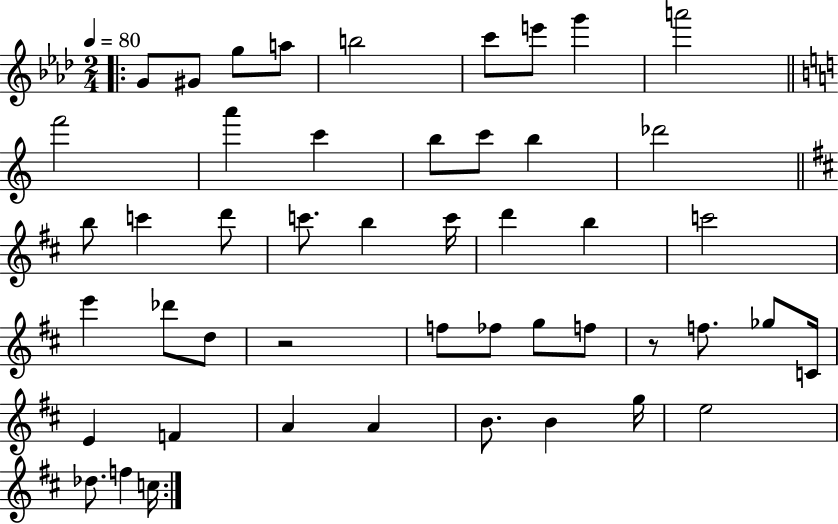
G4/e G#4/e G5/e A5/e B5/h C6/e E6/e G6/q A6/h F6/h A6/q C6/q B5/e C6/e B5/q Db6/h B5/e C6/q D6/e C6/e. B5/q C6/s D6/q B5/q C6/h E6/q Db6/e D5/e R/h F5/e Fb5/e G5/e F5/e R/e F5/e. Gb5/e C4/s E4/q F4/q A4/q A4/q B4/e. B4/q G5/s E5/h Db5/e. F5/q C5/s